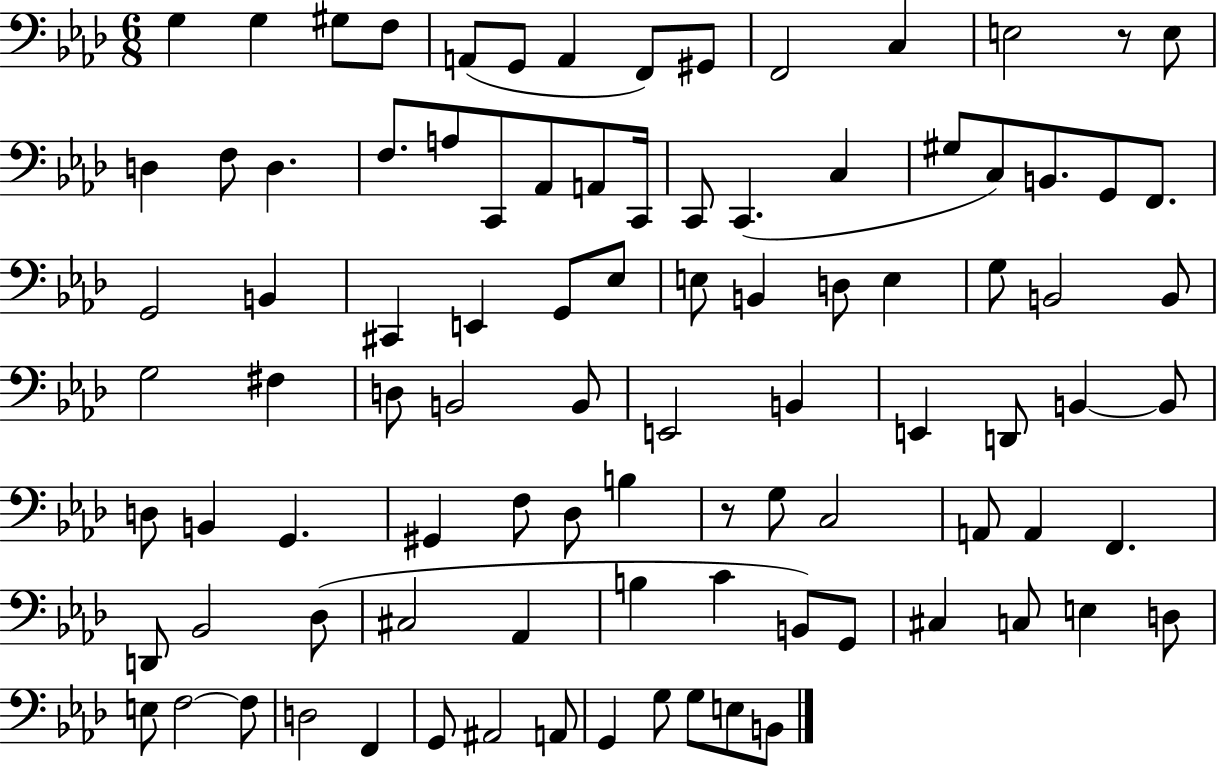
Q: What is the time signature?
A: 6/8